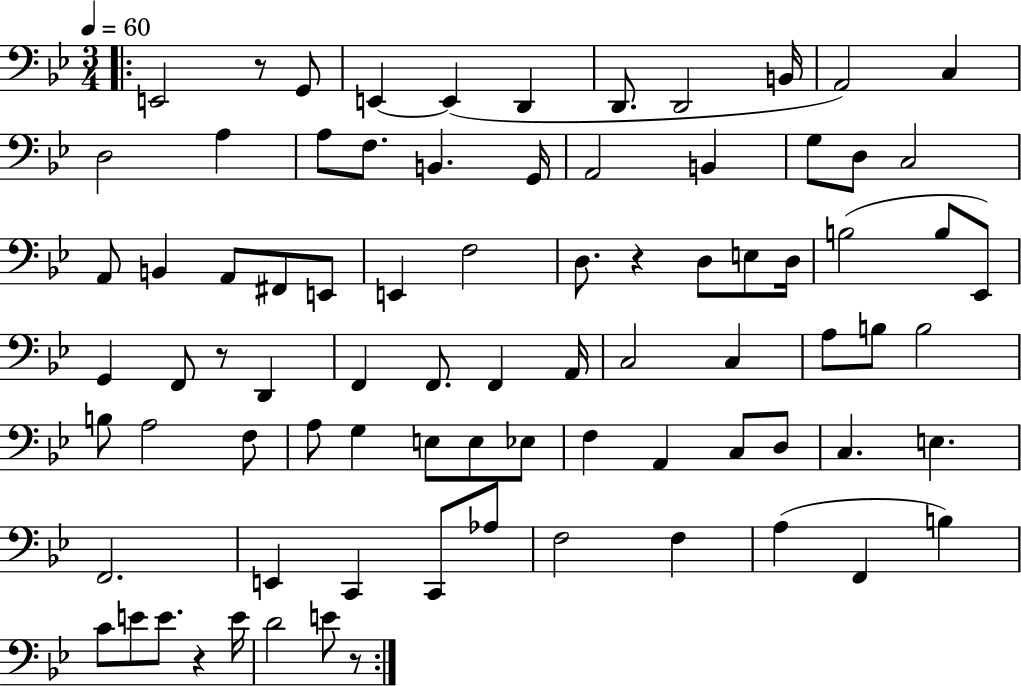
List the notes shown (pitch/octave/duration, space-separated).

E2/h R/e G2/e E2/q E2/q D2/q D2/e. D2/h B2/s A2/h C3/q D3/h A3/q A3/e F3/e. B2/q. G2/s A2/h B2/q G3/e D3/e C3/h A2/e B2/q A2/e F#2/e E2/e E2/q F3/h D3/e. R/q D3/e E3/e D3/s B3/h B3/e Eb2/e G2/q F2/e R/e D2/q F2/q F2/e. F2/q A2/s C3/h C3/q A3/e B3/e B3/h B3/e A3/h F3/e A3/e G3/q E3/e E3/e Eb3/e F3/q A2/q C3/e D3/e C3/q. E3/q. F2/h. E2/q C2/q C2/e Ab3/e F3/h F3/q A3/q F2/q B3/q C4/e E4/e E4/e. R/q E4/s D4/h E4/e R/e